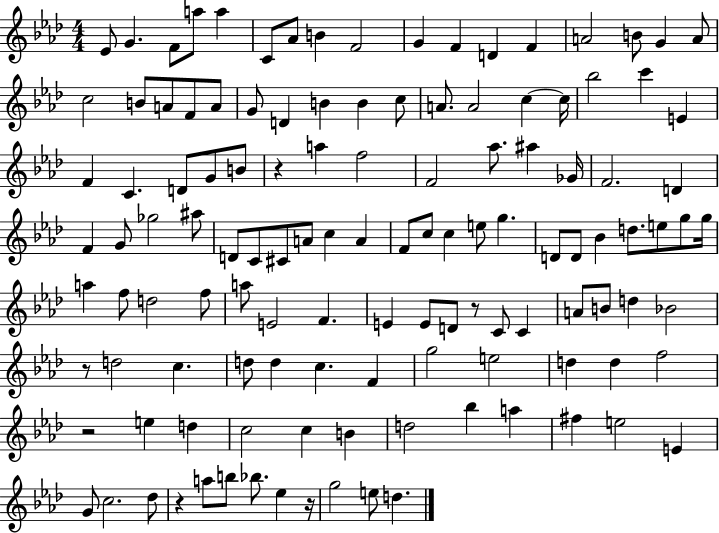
{
  \clef treble
  \numericTimeSignature
  \time 4/4
  \key aes \major
  ees'8 g'4. f'8 a''8 a''4 | c'8 aes'8 b'4 f'2 | g'4 f'4 d'4 f'4 | a'2 b'8 g'4 a'8 | \break c''2 b'8 a'8 f'8 a'8 | g'8 d'4 b'4 b'4 c''8 | a'8. a'2 c''4~ c''16 | bes''2 c'''4 e'4 | \break f'4 c'4. d'8 g'8 b'8 | r4 a''4 f''2 | f'2 aes''8. ais''4 ges'16 | f'2. d'4 | \break f'4 g'8 ges''2 ais''8 | d'8 c'8 cis'8 a'8 c''4 a'4 | f'8 c''8 c''4 e''8 g''4. | d'8 d'8 bes'4 d''8. e''8 g''8 g''16 | \break a''4 f''8 d''2 f''8 | a''8 e'2 f'4. | e'4 e'8 d'8 r8 c'8 c'4 | a'8 b'8 d''4 bes'2 | \break r8 d''2 c''4. | d''8 d''4 c''4. f'4 | g''2 e''2 | d''4 d''4 f''2 | \break r2 e''4 d''4 | c''2 c''4 b'4 | d''2 bes''4 a''4 | fis''4 e''2 e'4 | \break g'8 c''2. des''8 | r4 a''8 b''8 bes''8. ees''4 r16 | g''2 e''8 d''4. | \bar "|."
}